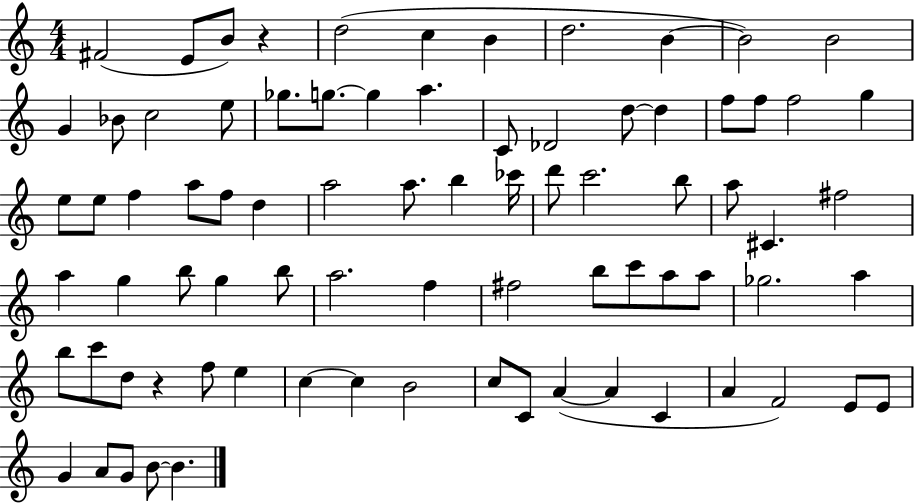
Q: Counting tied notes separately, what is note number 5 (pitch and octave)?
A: C5